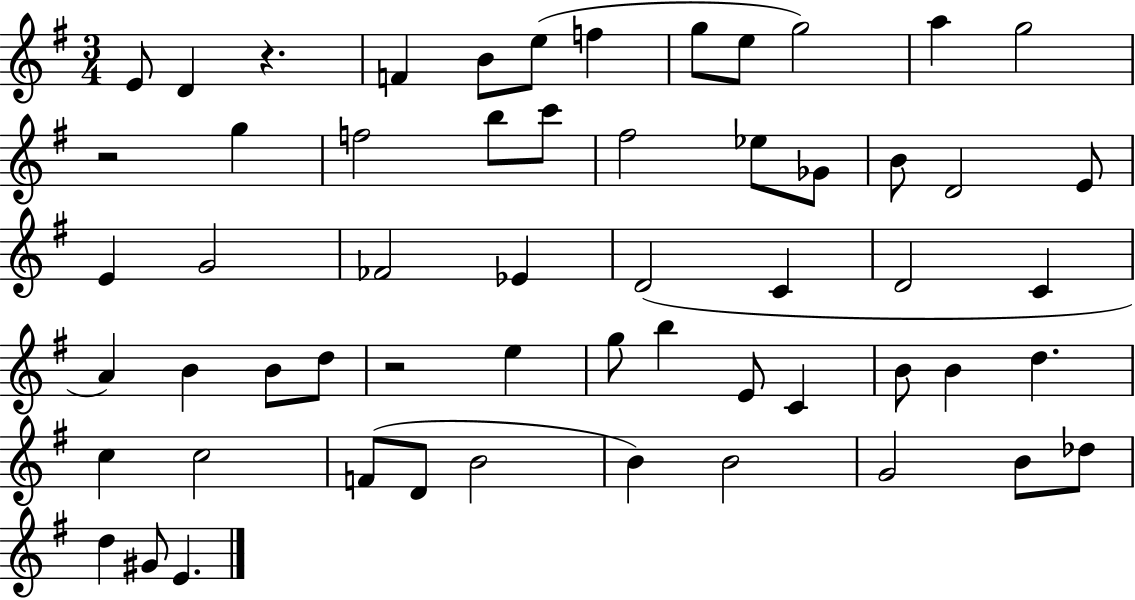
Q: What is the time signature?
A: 3/4